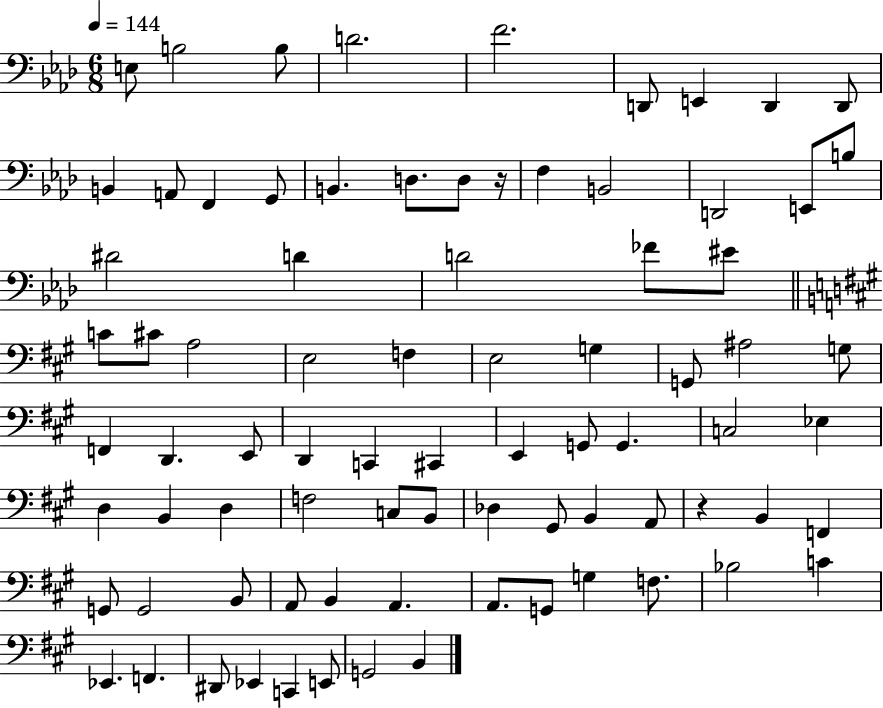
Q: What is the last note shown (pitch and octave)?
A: B2